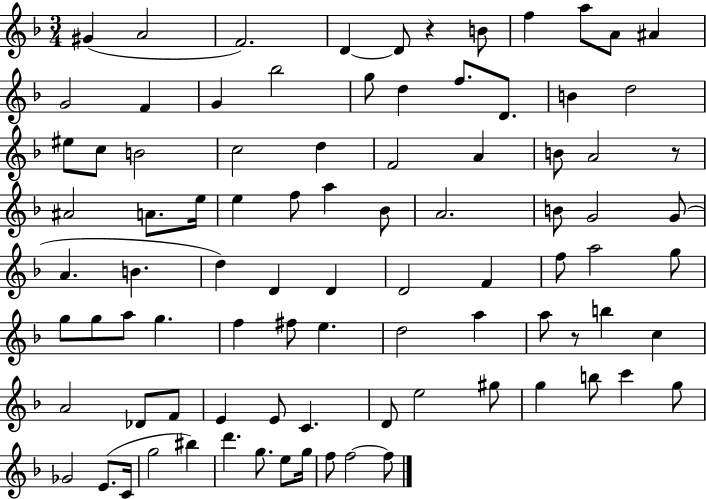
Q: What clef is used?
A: treble